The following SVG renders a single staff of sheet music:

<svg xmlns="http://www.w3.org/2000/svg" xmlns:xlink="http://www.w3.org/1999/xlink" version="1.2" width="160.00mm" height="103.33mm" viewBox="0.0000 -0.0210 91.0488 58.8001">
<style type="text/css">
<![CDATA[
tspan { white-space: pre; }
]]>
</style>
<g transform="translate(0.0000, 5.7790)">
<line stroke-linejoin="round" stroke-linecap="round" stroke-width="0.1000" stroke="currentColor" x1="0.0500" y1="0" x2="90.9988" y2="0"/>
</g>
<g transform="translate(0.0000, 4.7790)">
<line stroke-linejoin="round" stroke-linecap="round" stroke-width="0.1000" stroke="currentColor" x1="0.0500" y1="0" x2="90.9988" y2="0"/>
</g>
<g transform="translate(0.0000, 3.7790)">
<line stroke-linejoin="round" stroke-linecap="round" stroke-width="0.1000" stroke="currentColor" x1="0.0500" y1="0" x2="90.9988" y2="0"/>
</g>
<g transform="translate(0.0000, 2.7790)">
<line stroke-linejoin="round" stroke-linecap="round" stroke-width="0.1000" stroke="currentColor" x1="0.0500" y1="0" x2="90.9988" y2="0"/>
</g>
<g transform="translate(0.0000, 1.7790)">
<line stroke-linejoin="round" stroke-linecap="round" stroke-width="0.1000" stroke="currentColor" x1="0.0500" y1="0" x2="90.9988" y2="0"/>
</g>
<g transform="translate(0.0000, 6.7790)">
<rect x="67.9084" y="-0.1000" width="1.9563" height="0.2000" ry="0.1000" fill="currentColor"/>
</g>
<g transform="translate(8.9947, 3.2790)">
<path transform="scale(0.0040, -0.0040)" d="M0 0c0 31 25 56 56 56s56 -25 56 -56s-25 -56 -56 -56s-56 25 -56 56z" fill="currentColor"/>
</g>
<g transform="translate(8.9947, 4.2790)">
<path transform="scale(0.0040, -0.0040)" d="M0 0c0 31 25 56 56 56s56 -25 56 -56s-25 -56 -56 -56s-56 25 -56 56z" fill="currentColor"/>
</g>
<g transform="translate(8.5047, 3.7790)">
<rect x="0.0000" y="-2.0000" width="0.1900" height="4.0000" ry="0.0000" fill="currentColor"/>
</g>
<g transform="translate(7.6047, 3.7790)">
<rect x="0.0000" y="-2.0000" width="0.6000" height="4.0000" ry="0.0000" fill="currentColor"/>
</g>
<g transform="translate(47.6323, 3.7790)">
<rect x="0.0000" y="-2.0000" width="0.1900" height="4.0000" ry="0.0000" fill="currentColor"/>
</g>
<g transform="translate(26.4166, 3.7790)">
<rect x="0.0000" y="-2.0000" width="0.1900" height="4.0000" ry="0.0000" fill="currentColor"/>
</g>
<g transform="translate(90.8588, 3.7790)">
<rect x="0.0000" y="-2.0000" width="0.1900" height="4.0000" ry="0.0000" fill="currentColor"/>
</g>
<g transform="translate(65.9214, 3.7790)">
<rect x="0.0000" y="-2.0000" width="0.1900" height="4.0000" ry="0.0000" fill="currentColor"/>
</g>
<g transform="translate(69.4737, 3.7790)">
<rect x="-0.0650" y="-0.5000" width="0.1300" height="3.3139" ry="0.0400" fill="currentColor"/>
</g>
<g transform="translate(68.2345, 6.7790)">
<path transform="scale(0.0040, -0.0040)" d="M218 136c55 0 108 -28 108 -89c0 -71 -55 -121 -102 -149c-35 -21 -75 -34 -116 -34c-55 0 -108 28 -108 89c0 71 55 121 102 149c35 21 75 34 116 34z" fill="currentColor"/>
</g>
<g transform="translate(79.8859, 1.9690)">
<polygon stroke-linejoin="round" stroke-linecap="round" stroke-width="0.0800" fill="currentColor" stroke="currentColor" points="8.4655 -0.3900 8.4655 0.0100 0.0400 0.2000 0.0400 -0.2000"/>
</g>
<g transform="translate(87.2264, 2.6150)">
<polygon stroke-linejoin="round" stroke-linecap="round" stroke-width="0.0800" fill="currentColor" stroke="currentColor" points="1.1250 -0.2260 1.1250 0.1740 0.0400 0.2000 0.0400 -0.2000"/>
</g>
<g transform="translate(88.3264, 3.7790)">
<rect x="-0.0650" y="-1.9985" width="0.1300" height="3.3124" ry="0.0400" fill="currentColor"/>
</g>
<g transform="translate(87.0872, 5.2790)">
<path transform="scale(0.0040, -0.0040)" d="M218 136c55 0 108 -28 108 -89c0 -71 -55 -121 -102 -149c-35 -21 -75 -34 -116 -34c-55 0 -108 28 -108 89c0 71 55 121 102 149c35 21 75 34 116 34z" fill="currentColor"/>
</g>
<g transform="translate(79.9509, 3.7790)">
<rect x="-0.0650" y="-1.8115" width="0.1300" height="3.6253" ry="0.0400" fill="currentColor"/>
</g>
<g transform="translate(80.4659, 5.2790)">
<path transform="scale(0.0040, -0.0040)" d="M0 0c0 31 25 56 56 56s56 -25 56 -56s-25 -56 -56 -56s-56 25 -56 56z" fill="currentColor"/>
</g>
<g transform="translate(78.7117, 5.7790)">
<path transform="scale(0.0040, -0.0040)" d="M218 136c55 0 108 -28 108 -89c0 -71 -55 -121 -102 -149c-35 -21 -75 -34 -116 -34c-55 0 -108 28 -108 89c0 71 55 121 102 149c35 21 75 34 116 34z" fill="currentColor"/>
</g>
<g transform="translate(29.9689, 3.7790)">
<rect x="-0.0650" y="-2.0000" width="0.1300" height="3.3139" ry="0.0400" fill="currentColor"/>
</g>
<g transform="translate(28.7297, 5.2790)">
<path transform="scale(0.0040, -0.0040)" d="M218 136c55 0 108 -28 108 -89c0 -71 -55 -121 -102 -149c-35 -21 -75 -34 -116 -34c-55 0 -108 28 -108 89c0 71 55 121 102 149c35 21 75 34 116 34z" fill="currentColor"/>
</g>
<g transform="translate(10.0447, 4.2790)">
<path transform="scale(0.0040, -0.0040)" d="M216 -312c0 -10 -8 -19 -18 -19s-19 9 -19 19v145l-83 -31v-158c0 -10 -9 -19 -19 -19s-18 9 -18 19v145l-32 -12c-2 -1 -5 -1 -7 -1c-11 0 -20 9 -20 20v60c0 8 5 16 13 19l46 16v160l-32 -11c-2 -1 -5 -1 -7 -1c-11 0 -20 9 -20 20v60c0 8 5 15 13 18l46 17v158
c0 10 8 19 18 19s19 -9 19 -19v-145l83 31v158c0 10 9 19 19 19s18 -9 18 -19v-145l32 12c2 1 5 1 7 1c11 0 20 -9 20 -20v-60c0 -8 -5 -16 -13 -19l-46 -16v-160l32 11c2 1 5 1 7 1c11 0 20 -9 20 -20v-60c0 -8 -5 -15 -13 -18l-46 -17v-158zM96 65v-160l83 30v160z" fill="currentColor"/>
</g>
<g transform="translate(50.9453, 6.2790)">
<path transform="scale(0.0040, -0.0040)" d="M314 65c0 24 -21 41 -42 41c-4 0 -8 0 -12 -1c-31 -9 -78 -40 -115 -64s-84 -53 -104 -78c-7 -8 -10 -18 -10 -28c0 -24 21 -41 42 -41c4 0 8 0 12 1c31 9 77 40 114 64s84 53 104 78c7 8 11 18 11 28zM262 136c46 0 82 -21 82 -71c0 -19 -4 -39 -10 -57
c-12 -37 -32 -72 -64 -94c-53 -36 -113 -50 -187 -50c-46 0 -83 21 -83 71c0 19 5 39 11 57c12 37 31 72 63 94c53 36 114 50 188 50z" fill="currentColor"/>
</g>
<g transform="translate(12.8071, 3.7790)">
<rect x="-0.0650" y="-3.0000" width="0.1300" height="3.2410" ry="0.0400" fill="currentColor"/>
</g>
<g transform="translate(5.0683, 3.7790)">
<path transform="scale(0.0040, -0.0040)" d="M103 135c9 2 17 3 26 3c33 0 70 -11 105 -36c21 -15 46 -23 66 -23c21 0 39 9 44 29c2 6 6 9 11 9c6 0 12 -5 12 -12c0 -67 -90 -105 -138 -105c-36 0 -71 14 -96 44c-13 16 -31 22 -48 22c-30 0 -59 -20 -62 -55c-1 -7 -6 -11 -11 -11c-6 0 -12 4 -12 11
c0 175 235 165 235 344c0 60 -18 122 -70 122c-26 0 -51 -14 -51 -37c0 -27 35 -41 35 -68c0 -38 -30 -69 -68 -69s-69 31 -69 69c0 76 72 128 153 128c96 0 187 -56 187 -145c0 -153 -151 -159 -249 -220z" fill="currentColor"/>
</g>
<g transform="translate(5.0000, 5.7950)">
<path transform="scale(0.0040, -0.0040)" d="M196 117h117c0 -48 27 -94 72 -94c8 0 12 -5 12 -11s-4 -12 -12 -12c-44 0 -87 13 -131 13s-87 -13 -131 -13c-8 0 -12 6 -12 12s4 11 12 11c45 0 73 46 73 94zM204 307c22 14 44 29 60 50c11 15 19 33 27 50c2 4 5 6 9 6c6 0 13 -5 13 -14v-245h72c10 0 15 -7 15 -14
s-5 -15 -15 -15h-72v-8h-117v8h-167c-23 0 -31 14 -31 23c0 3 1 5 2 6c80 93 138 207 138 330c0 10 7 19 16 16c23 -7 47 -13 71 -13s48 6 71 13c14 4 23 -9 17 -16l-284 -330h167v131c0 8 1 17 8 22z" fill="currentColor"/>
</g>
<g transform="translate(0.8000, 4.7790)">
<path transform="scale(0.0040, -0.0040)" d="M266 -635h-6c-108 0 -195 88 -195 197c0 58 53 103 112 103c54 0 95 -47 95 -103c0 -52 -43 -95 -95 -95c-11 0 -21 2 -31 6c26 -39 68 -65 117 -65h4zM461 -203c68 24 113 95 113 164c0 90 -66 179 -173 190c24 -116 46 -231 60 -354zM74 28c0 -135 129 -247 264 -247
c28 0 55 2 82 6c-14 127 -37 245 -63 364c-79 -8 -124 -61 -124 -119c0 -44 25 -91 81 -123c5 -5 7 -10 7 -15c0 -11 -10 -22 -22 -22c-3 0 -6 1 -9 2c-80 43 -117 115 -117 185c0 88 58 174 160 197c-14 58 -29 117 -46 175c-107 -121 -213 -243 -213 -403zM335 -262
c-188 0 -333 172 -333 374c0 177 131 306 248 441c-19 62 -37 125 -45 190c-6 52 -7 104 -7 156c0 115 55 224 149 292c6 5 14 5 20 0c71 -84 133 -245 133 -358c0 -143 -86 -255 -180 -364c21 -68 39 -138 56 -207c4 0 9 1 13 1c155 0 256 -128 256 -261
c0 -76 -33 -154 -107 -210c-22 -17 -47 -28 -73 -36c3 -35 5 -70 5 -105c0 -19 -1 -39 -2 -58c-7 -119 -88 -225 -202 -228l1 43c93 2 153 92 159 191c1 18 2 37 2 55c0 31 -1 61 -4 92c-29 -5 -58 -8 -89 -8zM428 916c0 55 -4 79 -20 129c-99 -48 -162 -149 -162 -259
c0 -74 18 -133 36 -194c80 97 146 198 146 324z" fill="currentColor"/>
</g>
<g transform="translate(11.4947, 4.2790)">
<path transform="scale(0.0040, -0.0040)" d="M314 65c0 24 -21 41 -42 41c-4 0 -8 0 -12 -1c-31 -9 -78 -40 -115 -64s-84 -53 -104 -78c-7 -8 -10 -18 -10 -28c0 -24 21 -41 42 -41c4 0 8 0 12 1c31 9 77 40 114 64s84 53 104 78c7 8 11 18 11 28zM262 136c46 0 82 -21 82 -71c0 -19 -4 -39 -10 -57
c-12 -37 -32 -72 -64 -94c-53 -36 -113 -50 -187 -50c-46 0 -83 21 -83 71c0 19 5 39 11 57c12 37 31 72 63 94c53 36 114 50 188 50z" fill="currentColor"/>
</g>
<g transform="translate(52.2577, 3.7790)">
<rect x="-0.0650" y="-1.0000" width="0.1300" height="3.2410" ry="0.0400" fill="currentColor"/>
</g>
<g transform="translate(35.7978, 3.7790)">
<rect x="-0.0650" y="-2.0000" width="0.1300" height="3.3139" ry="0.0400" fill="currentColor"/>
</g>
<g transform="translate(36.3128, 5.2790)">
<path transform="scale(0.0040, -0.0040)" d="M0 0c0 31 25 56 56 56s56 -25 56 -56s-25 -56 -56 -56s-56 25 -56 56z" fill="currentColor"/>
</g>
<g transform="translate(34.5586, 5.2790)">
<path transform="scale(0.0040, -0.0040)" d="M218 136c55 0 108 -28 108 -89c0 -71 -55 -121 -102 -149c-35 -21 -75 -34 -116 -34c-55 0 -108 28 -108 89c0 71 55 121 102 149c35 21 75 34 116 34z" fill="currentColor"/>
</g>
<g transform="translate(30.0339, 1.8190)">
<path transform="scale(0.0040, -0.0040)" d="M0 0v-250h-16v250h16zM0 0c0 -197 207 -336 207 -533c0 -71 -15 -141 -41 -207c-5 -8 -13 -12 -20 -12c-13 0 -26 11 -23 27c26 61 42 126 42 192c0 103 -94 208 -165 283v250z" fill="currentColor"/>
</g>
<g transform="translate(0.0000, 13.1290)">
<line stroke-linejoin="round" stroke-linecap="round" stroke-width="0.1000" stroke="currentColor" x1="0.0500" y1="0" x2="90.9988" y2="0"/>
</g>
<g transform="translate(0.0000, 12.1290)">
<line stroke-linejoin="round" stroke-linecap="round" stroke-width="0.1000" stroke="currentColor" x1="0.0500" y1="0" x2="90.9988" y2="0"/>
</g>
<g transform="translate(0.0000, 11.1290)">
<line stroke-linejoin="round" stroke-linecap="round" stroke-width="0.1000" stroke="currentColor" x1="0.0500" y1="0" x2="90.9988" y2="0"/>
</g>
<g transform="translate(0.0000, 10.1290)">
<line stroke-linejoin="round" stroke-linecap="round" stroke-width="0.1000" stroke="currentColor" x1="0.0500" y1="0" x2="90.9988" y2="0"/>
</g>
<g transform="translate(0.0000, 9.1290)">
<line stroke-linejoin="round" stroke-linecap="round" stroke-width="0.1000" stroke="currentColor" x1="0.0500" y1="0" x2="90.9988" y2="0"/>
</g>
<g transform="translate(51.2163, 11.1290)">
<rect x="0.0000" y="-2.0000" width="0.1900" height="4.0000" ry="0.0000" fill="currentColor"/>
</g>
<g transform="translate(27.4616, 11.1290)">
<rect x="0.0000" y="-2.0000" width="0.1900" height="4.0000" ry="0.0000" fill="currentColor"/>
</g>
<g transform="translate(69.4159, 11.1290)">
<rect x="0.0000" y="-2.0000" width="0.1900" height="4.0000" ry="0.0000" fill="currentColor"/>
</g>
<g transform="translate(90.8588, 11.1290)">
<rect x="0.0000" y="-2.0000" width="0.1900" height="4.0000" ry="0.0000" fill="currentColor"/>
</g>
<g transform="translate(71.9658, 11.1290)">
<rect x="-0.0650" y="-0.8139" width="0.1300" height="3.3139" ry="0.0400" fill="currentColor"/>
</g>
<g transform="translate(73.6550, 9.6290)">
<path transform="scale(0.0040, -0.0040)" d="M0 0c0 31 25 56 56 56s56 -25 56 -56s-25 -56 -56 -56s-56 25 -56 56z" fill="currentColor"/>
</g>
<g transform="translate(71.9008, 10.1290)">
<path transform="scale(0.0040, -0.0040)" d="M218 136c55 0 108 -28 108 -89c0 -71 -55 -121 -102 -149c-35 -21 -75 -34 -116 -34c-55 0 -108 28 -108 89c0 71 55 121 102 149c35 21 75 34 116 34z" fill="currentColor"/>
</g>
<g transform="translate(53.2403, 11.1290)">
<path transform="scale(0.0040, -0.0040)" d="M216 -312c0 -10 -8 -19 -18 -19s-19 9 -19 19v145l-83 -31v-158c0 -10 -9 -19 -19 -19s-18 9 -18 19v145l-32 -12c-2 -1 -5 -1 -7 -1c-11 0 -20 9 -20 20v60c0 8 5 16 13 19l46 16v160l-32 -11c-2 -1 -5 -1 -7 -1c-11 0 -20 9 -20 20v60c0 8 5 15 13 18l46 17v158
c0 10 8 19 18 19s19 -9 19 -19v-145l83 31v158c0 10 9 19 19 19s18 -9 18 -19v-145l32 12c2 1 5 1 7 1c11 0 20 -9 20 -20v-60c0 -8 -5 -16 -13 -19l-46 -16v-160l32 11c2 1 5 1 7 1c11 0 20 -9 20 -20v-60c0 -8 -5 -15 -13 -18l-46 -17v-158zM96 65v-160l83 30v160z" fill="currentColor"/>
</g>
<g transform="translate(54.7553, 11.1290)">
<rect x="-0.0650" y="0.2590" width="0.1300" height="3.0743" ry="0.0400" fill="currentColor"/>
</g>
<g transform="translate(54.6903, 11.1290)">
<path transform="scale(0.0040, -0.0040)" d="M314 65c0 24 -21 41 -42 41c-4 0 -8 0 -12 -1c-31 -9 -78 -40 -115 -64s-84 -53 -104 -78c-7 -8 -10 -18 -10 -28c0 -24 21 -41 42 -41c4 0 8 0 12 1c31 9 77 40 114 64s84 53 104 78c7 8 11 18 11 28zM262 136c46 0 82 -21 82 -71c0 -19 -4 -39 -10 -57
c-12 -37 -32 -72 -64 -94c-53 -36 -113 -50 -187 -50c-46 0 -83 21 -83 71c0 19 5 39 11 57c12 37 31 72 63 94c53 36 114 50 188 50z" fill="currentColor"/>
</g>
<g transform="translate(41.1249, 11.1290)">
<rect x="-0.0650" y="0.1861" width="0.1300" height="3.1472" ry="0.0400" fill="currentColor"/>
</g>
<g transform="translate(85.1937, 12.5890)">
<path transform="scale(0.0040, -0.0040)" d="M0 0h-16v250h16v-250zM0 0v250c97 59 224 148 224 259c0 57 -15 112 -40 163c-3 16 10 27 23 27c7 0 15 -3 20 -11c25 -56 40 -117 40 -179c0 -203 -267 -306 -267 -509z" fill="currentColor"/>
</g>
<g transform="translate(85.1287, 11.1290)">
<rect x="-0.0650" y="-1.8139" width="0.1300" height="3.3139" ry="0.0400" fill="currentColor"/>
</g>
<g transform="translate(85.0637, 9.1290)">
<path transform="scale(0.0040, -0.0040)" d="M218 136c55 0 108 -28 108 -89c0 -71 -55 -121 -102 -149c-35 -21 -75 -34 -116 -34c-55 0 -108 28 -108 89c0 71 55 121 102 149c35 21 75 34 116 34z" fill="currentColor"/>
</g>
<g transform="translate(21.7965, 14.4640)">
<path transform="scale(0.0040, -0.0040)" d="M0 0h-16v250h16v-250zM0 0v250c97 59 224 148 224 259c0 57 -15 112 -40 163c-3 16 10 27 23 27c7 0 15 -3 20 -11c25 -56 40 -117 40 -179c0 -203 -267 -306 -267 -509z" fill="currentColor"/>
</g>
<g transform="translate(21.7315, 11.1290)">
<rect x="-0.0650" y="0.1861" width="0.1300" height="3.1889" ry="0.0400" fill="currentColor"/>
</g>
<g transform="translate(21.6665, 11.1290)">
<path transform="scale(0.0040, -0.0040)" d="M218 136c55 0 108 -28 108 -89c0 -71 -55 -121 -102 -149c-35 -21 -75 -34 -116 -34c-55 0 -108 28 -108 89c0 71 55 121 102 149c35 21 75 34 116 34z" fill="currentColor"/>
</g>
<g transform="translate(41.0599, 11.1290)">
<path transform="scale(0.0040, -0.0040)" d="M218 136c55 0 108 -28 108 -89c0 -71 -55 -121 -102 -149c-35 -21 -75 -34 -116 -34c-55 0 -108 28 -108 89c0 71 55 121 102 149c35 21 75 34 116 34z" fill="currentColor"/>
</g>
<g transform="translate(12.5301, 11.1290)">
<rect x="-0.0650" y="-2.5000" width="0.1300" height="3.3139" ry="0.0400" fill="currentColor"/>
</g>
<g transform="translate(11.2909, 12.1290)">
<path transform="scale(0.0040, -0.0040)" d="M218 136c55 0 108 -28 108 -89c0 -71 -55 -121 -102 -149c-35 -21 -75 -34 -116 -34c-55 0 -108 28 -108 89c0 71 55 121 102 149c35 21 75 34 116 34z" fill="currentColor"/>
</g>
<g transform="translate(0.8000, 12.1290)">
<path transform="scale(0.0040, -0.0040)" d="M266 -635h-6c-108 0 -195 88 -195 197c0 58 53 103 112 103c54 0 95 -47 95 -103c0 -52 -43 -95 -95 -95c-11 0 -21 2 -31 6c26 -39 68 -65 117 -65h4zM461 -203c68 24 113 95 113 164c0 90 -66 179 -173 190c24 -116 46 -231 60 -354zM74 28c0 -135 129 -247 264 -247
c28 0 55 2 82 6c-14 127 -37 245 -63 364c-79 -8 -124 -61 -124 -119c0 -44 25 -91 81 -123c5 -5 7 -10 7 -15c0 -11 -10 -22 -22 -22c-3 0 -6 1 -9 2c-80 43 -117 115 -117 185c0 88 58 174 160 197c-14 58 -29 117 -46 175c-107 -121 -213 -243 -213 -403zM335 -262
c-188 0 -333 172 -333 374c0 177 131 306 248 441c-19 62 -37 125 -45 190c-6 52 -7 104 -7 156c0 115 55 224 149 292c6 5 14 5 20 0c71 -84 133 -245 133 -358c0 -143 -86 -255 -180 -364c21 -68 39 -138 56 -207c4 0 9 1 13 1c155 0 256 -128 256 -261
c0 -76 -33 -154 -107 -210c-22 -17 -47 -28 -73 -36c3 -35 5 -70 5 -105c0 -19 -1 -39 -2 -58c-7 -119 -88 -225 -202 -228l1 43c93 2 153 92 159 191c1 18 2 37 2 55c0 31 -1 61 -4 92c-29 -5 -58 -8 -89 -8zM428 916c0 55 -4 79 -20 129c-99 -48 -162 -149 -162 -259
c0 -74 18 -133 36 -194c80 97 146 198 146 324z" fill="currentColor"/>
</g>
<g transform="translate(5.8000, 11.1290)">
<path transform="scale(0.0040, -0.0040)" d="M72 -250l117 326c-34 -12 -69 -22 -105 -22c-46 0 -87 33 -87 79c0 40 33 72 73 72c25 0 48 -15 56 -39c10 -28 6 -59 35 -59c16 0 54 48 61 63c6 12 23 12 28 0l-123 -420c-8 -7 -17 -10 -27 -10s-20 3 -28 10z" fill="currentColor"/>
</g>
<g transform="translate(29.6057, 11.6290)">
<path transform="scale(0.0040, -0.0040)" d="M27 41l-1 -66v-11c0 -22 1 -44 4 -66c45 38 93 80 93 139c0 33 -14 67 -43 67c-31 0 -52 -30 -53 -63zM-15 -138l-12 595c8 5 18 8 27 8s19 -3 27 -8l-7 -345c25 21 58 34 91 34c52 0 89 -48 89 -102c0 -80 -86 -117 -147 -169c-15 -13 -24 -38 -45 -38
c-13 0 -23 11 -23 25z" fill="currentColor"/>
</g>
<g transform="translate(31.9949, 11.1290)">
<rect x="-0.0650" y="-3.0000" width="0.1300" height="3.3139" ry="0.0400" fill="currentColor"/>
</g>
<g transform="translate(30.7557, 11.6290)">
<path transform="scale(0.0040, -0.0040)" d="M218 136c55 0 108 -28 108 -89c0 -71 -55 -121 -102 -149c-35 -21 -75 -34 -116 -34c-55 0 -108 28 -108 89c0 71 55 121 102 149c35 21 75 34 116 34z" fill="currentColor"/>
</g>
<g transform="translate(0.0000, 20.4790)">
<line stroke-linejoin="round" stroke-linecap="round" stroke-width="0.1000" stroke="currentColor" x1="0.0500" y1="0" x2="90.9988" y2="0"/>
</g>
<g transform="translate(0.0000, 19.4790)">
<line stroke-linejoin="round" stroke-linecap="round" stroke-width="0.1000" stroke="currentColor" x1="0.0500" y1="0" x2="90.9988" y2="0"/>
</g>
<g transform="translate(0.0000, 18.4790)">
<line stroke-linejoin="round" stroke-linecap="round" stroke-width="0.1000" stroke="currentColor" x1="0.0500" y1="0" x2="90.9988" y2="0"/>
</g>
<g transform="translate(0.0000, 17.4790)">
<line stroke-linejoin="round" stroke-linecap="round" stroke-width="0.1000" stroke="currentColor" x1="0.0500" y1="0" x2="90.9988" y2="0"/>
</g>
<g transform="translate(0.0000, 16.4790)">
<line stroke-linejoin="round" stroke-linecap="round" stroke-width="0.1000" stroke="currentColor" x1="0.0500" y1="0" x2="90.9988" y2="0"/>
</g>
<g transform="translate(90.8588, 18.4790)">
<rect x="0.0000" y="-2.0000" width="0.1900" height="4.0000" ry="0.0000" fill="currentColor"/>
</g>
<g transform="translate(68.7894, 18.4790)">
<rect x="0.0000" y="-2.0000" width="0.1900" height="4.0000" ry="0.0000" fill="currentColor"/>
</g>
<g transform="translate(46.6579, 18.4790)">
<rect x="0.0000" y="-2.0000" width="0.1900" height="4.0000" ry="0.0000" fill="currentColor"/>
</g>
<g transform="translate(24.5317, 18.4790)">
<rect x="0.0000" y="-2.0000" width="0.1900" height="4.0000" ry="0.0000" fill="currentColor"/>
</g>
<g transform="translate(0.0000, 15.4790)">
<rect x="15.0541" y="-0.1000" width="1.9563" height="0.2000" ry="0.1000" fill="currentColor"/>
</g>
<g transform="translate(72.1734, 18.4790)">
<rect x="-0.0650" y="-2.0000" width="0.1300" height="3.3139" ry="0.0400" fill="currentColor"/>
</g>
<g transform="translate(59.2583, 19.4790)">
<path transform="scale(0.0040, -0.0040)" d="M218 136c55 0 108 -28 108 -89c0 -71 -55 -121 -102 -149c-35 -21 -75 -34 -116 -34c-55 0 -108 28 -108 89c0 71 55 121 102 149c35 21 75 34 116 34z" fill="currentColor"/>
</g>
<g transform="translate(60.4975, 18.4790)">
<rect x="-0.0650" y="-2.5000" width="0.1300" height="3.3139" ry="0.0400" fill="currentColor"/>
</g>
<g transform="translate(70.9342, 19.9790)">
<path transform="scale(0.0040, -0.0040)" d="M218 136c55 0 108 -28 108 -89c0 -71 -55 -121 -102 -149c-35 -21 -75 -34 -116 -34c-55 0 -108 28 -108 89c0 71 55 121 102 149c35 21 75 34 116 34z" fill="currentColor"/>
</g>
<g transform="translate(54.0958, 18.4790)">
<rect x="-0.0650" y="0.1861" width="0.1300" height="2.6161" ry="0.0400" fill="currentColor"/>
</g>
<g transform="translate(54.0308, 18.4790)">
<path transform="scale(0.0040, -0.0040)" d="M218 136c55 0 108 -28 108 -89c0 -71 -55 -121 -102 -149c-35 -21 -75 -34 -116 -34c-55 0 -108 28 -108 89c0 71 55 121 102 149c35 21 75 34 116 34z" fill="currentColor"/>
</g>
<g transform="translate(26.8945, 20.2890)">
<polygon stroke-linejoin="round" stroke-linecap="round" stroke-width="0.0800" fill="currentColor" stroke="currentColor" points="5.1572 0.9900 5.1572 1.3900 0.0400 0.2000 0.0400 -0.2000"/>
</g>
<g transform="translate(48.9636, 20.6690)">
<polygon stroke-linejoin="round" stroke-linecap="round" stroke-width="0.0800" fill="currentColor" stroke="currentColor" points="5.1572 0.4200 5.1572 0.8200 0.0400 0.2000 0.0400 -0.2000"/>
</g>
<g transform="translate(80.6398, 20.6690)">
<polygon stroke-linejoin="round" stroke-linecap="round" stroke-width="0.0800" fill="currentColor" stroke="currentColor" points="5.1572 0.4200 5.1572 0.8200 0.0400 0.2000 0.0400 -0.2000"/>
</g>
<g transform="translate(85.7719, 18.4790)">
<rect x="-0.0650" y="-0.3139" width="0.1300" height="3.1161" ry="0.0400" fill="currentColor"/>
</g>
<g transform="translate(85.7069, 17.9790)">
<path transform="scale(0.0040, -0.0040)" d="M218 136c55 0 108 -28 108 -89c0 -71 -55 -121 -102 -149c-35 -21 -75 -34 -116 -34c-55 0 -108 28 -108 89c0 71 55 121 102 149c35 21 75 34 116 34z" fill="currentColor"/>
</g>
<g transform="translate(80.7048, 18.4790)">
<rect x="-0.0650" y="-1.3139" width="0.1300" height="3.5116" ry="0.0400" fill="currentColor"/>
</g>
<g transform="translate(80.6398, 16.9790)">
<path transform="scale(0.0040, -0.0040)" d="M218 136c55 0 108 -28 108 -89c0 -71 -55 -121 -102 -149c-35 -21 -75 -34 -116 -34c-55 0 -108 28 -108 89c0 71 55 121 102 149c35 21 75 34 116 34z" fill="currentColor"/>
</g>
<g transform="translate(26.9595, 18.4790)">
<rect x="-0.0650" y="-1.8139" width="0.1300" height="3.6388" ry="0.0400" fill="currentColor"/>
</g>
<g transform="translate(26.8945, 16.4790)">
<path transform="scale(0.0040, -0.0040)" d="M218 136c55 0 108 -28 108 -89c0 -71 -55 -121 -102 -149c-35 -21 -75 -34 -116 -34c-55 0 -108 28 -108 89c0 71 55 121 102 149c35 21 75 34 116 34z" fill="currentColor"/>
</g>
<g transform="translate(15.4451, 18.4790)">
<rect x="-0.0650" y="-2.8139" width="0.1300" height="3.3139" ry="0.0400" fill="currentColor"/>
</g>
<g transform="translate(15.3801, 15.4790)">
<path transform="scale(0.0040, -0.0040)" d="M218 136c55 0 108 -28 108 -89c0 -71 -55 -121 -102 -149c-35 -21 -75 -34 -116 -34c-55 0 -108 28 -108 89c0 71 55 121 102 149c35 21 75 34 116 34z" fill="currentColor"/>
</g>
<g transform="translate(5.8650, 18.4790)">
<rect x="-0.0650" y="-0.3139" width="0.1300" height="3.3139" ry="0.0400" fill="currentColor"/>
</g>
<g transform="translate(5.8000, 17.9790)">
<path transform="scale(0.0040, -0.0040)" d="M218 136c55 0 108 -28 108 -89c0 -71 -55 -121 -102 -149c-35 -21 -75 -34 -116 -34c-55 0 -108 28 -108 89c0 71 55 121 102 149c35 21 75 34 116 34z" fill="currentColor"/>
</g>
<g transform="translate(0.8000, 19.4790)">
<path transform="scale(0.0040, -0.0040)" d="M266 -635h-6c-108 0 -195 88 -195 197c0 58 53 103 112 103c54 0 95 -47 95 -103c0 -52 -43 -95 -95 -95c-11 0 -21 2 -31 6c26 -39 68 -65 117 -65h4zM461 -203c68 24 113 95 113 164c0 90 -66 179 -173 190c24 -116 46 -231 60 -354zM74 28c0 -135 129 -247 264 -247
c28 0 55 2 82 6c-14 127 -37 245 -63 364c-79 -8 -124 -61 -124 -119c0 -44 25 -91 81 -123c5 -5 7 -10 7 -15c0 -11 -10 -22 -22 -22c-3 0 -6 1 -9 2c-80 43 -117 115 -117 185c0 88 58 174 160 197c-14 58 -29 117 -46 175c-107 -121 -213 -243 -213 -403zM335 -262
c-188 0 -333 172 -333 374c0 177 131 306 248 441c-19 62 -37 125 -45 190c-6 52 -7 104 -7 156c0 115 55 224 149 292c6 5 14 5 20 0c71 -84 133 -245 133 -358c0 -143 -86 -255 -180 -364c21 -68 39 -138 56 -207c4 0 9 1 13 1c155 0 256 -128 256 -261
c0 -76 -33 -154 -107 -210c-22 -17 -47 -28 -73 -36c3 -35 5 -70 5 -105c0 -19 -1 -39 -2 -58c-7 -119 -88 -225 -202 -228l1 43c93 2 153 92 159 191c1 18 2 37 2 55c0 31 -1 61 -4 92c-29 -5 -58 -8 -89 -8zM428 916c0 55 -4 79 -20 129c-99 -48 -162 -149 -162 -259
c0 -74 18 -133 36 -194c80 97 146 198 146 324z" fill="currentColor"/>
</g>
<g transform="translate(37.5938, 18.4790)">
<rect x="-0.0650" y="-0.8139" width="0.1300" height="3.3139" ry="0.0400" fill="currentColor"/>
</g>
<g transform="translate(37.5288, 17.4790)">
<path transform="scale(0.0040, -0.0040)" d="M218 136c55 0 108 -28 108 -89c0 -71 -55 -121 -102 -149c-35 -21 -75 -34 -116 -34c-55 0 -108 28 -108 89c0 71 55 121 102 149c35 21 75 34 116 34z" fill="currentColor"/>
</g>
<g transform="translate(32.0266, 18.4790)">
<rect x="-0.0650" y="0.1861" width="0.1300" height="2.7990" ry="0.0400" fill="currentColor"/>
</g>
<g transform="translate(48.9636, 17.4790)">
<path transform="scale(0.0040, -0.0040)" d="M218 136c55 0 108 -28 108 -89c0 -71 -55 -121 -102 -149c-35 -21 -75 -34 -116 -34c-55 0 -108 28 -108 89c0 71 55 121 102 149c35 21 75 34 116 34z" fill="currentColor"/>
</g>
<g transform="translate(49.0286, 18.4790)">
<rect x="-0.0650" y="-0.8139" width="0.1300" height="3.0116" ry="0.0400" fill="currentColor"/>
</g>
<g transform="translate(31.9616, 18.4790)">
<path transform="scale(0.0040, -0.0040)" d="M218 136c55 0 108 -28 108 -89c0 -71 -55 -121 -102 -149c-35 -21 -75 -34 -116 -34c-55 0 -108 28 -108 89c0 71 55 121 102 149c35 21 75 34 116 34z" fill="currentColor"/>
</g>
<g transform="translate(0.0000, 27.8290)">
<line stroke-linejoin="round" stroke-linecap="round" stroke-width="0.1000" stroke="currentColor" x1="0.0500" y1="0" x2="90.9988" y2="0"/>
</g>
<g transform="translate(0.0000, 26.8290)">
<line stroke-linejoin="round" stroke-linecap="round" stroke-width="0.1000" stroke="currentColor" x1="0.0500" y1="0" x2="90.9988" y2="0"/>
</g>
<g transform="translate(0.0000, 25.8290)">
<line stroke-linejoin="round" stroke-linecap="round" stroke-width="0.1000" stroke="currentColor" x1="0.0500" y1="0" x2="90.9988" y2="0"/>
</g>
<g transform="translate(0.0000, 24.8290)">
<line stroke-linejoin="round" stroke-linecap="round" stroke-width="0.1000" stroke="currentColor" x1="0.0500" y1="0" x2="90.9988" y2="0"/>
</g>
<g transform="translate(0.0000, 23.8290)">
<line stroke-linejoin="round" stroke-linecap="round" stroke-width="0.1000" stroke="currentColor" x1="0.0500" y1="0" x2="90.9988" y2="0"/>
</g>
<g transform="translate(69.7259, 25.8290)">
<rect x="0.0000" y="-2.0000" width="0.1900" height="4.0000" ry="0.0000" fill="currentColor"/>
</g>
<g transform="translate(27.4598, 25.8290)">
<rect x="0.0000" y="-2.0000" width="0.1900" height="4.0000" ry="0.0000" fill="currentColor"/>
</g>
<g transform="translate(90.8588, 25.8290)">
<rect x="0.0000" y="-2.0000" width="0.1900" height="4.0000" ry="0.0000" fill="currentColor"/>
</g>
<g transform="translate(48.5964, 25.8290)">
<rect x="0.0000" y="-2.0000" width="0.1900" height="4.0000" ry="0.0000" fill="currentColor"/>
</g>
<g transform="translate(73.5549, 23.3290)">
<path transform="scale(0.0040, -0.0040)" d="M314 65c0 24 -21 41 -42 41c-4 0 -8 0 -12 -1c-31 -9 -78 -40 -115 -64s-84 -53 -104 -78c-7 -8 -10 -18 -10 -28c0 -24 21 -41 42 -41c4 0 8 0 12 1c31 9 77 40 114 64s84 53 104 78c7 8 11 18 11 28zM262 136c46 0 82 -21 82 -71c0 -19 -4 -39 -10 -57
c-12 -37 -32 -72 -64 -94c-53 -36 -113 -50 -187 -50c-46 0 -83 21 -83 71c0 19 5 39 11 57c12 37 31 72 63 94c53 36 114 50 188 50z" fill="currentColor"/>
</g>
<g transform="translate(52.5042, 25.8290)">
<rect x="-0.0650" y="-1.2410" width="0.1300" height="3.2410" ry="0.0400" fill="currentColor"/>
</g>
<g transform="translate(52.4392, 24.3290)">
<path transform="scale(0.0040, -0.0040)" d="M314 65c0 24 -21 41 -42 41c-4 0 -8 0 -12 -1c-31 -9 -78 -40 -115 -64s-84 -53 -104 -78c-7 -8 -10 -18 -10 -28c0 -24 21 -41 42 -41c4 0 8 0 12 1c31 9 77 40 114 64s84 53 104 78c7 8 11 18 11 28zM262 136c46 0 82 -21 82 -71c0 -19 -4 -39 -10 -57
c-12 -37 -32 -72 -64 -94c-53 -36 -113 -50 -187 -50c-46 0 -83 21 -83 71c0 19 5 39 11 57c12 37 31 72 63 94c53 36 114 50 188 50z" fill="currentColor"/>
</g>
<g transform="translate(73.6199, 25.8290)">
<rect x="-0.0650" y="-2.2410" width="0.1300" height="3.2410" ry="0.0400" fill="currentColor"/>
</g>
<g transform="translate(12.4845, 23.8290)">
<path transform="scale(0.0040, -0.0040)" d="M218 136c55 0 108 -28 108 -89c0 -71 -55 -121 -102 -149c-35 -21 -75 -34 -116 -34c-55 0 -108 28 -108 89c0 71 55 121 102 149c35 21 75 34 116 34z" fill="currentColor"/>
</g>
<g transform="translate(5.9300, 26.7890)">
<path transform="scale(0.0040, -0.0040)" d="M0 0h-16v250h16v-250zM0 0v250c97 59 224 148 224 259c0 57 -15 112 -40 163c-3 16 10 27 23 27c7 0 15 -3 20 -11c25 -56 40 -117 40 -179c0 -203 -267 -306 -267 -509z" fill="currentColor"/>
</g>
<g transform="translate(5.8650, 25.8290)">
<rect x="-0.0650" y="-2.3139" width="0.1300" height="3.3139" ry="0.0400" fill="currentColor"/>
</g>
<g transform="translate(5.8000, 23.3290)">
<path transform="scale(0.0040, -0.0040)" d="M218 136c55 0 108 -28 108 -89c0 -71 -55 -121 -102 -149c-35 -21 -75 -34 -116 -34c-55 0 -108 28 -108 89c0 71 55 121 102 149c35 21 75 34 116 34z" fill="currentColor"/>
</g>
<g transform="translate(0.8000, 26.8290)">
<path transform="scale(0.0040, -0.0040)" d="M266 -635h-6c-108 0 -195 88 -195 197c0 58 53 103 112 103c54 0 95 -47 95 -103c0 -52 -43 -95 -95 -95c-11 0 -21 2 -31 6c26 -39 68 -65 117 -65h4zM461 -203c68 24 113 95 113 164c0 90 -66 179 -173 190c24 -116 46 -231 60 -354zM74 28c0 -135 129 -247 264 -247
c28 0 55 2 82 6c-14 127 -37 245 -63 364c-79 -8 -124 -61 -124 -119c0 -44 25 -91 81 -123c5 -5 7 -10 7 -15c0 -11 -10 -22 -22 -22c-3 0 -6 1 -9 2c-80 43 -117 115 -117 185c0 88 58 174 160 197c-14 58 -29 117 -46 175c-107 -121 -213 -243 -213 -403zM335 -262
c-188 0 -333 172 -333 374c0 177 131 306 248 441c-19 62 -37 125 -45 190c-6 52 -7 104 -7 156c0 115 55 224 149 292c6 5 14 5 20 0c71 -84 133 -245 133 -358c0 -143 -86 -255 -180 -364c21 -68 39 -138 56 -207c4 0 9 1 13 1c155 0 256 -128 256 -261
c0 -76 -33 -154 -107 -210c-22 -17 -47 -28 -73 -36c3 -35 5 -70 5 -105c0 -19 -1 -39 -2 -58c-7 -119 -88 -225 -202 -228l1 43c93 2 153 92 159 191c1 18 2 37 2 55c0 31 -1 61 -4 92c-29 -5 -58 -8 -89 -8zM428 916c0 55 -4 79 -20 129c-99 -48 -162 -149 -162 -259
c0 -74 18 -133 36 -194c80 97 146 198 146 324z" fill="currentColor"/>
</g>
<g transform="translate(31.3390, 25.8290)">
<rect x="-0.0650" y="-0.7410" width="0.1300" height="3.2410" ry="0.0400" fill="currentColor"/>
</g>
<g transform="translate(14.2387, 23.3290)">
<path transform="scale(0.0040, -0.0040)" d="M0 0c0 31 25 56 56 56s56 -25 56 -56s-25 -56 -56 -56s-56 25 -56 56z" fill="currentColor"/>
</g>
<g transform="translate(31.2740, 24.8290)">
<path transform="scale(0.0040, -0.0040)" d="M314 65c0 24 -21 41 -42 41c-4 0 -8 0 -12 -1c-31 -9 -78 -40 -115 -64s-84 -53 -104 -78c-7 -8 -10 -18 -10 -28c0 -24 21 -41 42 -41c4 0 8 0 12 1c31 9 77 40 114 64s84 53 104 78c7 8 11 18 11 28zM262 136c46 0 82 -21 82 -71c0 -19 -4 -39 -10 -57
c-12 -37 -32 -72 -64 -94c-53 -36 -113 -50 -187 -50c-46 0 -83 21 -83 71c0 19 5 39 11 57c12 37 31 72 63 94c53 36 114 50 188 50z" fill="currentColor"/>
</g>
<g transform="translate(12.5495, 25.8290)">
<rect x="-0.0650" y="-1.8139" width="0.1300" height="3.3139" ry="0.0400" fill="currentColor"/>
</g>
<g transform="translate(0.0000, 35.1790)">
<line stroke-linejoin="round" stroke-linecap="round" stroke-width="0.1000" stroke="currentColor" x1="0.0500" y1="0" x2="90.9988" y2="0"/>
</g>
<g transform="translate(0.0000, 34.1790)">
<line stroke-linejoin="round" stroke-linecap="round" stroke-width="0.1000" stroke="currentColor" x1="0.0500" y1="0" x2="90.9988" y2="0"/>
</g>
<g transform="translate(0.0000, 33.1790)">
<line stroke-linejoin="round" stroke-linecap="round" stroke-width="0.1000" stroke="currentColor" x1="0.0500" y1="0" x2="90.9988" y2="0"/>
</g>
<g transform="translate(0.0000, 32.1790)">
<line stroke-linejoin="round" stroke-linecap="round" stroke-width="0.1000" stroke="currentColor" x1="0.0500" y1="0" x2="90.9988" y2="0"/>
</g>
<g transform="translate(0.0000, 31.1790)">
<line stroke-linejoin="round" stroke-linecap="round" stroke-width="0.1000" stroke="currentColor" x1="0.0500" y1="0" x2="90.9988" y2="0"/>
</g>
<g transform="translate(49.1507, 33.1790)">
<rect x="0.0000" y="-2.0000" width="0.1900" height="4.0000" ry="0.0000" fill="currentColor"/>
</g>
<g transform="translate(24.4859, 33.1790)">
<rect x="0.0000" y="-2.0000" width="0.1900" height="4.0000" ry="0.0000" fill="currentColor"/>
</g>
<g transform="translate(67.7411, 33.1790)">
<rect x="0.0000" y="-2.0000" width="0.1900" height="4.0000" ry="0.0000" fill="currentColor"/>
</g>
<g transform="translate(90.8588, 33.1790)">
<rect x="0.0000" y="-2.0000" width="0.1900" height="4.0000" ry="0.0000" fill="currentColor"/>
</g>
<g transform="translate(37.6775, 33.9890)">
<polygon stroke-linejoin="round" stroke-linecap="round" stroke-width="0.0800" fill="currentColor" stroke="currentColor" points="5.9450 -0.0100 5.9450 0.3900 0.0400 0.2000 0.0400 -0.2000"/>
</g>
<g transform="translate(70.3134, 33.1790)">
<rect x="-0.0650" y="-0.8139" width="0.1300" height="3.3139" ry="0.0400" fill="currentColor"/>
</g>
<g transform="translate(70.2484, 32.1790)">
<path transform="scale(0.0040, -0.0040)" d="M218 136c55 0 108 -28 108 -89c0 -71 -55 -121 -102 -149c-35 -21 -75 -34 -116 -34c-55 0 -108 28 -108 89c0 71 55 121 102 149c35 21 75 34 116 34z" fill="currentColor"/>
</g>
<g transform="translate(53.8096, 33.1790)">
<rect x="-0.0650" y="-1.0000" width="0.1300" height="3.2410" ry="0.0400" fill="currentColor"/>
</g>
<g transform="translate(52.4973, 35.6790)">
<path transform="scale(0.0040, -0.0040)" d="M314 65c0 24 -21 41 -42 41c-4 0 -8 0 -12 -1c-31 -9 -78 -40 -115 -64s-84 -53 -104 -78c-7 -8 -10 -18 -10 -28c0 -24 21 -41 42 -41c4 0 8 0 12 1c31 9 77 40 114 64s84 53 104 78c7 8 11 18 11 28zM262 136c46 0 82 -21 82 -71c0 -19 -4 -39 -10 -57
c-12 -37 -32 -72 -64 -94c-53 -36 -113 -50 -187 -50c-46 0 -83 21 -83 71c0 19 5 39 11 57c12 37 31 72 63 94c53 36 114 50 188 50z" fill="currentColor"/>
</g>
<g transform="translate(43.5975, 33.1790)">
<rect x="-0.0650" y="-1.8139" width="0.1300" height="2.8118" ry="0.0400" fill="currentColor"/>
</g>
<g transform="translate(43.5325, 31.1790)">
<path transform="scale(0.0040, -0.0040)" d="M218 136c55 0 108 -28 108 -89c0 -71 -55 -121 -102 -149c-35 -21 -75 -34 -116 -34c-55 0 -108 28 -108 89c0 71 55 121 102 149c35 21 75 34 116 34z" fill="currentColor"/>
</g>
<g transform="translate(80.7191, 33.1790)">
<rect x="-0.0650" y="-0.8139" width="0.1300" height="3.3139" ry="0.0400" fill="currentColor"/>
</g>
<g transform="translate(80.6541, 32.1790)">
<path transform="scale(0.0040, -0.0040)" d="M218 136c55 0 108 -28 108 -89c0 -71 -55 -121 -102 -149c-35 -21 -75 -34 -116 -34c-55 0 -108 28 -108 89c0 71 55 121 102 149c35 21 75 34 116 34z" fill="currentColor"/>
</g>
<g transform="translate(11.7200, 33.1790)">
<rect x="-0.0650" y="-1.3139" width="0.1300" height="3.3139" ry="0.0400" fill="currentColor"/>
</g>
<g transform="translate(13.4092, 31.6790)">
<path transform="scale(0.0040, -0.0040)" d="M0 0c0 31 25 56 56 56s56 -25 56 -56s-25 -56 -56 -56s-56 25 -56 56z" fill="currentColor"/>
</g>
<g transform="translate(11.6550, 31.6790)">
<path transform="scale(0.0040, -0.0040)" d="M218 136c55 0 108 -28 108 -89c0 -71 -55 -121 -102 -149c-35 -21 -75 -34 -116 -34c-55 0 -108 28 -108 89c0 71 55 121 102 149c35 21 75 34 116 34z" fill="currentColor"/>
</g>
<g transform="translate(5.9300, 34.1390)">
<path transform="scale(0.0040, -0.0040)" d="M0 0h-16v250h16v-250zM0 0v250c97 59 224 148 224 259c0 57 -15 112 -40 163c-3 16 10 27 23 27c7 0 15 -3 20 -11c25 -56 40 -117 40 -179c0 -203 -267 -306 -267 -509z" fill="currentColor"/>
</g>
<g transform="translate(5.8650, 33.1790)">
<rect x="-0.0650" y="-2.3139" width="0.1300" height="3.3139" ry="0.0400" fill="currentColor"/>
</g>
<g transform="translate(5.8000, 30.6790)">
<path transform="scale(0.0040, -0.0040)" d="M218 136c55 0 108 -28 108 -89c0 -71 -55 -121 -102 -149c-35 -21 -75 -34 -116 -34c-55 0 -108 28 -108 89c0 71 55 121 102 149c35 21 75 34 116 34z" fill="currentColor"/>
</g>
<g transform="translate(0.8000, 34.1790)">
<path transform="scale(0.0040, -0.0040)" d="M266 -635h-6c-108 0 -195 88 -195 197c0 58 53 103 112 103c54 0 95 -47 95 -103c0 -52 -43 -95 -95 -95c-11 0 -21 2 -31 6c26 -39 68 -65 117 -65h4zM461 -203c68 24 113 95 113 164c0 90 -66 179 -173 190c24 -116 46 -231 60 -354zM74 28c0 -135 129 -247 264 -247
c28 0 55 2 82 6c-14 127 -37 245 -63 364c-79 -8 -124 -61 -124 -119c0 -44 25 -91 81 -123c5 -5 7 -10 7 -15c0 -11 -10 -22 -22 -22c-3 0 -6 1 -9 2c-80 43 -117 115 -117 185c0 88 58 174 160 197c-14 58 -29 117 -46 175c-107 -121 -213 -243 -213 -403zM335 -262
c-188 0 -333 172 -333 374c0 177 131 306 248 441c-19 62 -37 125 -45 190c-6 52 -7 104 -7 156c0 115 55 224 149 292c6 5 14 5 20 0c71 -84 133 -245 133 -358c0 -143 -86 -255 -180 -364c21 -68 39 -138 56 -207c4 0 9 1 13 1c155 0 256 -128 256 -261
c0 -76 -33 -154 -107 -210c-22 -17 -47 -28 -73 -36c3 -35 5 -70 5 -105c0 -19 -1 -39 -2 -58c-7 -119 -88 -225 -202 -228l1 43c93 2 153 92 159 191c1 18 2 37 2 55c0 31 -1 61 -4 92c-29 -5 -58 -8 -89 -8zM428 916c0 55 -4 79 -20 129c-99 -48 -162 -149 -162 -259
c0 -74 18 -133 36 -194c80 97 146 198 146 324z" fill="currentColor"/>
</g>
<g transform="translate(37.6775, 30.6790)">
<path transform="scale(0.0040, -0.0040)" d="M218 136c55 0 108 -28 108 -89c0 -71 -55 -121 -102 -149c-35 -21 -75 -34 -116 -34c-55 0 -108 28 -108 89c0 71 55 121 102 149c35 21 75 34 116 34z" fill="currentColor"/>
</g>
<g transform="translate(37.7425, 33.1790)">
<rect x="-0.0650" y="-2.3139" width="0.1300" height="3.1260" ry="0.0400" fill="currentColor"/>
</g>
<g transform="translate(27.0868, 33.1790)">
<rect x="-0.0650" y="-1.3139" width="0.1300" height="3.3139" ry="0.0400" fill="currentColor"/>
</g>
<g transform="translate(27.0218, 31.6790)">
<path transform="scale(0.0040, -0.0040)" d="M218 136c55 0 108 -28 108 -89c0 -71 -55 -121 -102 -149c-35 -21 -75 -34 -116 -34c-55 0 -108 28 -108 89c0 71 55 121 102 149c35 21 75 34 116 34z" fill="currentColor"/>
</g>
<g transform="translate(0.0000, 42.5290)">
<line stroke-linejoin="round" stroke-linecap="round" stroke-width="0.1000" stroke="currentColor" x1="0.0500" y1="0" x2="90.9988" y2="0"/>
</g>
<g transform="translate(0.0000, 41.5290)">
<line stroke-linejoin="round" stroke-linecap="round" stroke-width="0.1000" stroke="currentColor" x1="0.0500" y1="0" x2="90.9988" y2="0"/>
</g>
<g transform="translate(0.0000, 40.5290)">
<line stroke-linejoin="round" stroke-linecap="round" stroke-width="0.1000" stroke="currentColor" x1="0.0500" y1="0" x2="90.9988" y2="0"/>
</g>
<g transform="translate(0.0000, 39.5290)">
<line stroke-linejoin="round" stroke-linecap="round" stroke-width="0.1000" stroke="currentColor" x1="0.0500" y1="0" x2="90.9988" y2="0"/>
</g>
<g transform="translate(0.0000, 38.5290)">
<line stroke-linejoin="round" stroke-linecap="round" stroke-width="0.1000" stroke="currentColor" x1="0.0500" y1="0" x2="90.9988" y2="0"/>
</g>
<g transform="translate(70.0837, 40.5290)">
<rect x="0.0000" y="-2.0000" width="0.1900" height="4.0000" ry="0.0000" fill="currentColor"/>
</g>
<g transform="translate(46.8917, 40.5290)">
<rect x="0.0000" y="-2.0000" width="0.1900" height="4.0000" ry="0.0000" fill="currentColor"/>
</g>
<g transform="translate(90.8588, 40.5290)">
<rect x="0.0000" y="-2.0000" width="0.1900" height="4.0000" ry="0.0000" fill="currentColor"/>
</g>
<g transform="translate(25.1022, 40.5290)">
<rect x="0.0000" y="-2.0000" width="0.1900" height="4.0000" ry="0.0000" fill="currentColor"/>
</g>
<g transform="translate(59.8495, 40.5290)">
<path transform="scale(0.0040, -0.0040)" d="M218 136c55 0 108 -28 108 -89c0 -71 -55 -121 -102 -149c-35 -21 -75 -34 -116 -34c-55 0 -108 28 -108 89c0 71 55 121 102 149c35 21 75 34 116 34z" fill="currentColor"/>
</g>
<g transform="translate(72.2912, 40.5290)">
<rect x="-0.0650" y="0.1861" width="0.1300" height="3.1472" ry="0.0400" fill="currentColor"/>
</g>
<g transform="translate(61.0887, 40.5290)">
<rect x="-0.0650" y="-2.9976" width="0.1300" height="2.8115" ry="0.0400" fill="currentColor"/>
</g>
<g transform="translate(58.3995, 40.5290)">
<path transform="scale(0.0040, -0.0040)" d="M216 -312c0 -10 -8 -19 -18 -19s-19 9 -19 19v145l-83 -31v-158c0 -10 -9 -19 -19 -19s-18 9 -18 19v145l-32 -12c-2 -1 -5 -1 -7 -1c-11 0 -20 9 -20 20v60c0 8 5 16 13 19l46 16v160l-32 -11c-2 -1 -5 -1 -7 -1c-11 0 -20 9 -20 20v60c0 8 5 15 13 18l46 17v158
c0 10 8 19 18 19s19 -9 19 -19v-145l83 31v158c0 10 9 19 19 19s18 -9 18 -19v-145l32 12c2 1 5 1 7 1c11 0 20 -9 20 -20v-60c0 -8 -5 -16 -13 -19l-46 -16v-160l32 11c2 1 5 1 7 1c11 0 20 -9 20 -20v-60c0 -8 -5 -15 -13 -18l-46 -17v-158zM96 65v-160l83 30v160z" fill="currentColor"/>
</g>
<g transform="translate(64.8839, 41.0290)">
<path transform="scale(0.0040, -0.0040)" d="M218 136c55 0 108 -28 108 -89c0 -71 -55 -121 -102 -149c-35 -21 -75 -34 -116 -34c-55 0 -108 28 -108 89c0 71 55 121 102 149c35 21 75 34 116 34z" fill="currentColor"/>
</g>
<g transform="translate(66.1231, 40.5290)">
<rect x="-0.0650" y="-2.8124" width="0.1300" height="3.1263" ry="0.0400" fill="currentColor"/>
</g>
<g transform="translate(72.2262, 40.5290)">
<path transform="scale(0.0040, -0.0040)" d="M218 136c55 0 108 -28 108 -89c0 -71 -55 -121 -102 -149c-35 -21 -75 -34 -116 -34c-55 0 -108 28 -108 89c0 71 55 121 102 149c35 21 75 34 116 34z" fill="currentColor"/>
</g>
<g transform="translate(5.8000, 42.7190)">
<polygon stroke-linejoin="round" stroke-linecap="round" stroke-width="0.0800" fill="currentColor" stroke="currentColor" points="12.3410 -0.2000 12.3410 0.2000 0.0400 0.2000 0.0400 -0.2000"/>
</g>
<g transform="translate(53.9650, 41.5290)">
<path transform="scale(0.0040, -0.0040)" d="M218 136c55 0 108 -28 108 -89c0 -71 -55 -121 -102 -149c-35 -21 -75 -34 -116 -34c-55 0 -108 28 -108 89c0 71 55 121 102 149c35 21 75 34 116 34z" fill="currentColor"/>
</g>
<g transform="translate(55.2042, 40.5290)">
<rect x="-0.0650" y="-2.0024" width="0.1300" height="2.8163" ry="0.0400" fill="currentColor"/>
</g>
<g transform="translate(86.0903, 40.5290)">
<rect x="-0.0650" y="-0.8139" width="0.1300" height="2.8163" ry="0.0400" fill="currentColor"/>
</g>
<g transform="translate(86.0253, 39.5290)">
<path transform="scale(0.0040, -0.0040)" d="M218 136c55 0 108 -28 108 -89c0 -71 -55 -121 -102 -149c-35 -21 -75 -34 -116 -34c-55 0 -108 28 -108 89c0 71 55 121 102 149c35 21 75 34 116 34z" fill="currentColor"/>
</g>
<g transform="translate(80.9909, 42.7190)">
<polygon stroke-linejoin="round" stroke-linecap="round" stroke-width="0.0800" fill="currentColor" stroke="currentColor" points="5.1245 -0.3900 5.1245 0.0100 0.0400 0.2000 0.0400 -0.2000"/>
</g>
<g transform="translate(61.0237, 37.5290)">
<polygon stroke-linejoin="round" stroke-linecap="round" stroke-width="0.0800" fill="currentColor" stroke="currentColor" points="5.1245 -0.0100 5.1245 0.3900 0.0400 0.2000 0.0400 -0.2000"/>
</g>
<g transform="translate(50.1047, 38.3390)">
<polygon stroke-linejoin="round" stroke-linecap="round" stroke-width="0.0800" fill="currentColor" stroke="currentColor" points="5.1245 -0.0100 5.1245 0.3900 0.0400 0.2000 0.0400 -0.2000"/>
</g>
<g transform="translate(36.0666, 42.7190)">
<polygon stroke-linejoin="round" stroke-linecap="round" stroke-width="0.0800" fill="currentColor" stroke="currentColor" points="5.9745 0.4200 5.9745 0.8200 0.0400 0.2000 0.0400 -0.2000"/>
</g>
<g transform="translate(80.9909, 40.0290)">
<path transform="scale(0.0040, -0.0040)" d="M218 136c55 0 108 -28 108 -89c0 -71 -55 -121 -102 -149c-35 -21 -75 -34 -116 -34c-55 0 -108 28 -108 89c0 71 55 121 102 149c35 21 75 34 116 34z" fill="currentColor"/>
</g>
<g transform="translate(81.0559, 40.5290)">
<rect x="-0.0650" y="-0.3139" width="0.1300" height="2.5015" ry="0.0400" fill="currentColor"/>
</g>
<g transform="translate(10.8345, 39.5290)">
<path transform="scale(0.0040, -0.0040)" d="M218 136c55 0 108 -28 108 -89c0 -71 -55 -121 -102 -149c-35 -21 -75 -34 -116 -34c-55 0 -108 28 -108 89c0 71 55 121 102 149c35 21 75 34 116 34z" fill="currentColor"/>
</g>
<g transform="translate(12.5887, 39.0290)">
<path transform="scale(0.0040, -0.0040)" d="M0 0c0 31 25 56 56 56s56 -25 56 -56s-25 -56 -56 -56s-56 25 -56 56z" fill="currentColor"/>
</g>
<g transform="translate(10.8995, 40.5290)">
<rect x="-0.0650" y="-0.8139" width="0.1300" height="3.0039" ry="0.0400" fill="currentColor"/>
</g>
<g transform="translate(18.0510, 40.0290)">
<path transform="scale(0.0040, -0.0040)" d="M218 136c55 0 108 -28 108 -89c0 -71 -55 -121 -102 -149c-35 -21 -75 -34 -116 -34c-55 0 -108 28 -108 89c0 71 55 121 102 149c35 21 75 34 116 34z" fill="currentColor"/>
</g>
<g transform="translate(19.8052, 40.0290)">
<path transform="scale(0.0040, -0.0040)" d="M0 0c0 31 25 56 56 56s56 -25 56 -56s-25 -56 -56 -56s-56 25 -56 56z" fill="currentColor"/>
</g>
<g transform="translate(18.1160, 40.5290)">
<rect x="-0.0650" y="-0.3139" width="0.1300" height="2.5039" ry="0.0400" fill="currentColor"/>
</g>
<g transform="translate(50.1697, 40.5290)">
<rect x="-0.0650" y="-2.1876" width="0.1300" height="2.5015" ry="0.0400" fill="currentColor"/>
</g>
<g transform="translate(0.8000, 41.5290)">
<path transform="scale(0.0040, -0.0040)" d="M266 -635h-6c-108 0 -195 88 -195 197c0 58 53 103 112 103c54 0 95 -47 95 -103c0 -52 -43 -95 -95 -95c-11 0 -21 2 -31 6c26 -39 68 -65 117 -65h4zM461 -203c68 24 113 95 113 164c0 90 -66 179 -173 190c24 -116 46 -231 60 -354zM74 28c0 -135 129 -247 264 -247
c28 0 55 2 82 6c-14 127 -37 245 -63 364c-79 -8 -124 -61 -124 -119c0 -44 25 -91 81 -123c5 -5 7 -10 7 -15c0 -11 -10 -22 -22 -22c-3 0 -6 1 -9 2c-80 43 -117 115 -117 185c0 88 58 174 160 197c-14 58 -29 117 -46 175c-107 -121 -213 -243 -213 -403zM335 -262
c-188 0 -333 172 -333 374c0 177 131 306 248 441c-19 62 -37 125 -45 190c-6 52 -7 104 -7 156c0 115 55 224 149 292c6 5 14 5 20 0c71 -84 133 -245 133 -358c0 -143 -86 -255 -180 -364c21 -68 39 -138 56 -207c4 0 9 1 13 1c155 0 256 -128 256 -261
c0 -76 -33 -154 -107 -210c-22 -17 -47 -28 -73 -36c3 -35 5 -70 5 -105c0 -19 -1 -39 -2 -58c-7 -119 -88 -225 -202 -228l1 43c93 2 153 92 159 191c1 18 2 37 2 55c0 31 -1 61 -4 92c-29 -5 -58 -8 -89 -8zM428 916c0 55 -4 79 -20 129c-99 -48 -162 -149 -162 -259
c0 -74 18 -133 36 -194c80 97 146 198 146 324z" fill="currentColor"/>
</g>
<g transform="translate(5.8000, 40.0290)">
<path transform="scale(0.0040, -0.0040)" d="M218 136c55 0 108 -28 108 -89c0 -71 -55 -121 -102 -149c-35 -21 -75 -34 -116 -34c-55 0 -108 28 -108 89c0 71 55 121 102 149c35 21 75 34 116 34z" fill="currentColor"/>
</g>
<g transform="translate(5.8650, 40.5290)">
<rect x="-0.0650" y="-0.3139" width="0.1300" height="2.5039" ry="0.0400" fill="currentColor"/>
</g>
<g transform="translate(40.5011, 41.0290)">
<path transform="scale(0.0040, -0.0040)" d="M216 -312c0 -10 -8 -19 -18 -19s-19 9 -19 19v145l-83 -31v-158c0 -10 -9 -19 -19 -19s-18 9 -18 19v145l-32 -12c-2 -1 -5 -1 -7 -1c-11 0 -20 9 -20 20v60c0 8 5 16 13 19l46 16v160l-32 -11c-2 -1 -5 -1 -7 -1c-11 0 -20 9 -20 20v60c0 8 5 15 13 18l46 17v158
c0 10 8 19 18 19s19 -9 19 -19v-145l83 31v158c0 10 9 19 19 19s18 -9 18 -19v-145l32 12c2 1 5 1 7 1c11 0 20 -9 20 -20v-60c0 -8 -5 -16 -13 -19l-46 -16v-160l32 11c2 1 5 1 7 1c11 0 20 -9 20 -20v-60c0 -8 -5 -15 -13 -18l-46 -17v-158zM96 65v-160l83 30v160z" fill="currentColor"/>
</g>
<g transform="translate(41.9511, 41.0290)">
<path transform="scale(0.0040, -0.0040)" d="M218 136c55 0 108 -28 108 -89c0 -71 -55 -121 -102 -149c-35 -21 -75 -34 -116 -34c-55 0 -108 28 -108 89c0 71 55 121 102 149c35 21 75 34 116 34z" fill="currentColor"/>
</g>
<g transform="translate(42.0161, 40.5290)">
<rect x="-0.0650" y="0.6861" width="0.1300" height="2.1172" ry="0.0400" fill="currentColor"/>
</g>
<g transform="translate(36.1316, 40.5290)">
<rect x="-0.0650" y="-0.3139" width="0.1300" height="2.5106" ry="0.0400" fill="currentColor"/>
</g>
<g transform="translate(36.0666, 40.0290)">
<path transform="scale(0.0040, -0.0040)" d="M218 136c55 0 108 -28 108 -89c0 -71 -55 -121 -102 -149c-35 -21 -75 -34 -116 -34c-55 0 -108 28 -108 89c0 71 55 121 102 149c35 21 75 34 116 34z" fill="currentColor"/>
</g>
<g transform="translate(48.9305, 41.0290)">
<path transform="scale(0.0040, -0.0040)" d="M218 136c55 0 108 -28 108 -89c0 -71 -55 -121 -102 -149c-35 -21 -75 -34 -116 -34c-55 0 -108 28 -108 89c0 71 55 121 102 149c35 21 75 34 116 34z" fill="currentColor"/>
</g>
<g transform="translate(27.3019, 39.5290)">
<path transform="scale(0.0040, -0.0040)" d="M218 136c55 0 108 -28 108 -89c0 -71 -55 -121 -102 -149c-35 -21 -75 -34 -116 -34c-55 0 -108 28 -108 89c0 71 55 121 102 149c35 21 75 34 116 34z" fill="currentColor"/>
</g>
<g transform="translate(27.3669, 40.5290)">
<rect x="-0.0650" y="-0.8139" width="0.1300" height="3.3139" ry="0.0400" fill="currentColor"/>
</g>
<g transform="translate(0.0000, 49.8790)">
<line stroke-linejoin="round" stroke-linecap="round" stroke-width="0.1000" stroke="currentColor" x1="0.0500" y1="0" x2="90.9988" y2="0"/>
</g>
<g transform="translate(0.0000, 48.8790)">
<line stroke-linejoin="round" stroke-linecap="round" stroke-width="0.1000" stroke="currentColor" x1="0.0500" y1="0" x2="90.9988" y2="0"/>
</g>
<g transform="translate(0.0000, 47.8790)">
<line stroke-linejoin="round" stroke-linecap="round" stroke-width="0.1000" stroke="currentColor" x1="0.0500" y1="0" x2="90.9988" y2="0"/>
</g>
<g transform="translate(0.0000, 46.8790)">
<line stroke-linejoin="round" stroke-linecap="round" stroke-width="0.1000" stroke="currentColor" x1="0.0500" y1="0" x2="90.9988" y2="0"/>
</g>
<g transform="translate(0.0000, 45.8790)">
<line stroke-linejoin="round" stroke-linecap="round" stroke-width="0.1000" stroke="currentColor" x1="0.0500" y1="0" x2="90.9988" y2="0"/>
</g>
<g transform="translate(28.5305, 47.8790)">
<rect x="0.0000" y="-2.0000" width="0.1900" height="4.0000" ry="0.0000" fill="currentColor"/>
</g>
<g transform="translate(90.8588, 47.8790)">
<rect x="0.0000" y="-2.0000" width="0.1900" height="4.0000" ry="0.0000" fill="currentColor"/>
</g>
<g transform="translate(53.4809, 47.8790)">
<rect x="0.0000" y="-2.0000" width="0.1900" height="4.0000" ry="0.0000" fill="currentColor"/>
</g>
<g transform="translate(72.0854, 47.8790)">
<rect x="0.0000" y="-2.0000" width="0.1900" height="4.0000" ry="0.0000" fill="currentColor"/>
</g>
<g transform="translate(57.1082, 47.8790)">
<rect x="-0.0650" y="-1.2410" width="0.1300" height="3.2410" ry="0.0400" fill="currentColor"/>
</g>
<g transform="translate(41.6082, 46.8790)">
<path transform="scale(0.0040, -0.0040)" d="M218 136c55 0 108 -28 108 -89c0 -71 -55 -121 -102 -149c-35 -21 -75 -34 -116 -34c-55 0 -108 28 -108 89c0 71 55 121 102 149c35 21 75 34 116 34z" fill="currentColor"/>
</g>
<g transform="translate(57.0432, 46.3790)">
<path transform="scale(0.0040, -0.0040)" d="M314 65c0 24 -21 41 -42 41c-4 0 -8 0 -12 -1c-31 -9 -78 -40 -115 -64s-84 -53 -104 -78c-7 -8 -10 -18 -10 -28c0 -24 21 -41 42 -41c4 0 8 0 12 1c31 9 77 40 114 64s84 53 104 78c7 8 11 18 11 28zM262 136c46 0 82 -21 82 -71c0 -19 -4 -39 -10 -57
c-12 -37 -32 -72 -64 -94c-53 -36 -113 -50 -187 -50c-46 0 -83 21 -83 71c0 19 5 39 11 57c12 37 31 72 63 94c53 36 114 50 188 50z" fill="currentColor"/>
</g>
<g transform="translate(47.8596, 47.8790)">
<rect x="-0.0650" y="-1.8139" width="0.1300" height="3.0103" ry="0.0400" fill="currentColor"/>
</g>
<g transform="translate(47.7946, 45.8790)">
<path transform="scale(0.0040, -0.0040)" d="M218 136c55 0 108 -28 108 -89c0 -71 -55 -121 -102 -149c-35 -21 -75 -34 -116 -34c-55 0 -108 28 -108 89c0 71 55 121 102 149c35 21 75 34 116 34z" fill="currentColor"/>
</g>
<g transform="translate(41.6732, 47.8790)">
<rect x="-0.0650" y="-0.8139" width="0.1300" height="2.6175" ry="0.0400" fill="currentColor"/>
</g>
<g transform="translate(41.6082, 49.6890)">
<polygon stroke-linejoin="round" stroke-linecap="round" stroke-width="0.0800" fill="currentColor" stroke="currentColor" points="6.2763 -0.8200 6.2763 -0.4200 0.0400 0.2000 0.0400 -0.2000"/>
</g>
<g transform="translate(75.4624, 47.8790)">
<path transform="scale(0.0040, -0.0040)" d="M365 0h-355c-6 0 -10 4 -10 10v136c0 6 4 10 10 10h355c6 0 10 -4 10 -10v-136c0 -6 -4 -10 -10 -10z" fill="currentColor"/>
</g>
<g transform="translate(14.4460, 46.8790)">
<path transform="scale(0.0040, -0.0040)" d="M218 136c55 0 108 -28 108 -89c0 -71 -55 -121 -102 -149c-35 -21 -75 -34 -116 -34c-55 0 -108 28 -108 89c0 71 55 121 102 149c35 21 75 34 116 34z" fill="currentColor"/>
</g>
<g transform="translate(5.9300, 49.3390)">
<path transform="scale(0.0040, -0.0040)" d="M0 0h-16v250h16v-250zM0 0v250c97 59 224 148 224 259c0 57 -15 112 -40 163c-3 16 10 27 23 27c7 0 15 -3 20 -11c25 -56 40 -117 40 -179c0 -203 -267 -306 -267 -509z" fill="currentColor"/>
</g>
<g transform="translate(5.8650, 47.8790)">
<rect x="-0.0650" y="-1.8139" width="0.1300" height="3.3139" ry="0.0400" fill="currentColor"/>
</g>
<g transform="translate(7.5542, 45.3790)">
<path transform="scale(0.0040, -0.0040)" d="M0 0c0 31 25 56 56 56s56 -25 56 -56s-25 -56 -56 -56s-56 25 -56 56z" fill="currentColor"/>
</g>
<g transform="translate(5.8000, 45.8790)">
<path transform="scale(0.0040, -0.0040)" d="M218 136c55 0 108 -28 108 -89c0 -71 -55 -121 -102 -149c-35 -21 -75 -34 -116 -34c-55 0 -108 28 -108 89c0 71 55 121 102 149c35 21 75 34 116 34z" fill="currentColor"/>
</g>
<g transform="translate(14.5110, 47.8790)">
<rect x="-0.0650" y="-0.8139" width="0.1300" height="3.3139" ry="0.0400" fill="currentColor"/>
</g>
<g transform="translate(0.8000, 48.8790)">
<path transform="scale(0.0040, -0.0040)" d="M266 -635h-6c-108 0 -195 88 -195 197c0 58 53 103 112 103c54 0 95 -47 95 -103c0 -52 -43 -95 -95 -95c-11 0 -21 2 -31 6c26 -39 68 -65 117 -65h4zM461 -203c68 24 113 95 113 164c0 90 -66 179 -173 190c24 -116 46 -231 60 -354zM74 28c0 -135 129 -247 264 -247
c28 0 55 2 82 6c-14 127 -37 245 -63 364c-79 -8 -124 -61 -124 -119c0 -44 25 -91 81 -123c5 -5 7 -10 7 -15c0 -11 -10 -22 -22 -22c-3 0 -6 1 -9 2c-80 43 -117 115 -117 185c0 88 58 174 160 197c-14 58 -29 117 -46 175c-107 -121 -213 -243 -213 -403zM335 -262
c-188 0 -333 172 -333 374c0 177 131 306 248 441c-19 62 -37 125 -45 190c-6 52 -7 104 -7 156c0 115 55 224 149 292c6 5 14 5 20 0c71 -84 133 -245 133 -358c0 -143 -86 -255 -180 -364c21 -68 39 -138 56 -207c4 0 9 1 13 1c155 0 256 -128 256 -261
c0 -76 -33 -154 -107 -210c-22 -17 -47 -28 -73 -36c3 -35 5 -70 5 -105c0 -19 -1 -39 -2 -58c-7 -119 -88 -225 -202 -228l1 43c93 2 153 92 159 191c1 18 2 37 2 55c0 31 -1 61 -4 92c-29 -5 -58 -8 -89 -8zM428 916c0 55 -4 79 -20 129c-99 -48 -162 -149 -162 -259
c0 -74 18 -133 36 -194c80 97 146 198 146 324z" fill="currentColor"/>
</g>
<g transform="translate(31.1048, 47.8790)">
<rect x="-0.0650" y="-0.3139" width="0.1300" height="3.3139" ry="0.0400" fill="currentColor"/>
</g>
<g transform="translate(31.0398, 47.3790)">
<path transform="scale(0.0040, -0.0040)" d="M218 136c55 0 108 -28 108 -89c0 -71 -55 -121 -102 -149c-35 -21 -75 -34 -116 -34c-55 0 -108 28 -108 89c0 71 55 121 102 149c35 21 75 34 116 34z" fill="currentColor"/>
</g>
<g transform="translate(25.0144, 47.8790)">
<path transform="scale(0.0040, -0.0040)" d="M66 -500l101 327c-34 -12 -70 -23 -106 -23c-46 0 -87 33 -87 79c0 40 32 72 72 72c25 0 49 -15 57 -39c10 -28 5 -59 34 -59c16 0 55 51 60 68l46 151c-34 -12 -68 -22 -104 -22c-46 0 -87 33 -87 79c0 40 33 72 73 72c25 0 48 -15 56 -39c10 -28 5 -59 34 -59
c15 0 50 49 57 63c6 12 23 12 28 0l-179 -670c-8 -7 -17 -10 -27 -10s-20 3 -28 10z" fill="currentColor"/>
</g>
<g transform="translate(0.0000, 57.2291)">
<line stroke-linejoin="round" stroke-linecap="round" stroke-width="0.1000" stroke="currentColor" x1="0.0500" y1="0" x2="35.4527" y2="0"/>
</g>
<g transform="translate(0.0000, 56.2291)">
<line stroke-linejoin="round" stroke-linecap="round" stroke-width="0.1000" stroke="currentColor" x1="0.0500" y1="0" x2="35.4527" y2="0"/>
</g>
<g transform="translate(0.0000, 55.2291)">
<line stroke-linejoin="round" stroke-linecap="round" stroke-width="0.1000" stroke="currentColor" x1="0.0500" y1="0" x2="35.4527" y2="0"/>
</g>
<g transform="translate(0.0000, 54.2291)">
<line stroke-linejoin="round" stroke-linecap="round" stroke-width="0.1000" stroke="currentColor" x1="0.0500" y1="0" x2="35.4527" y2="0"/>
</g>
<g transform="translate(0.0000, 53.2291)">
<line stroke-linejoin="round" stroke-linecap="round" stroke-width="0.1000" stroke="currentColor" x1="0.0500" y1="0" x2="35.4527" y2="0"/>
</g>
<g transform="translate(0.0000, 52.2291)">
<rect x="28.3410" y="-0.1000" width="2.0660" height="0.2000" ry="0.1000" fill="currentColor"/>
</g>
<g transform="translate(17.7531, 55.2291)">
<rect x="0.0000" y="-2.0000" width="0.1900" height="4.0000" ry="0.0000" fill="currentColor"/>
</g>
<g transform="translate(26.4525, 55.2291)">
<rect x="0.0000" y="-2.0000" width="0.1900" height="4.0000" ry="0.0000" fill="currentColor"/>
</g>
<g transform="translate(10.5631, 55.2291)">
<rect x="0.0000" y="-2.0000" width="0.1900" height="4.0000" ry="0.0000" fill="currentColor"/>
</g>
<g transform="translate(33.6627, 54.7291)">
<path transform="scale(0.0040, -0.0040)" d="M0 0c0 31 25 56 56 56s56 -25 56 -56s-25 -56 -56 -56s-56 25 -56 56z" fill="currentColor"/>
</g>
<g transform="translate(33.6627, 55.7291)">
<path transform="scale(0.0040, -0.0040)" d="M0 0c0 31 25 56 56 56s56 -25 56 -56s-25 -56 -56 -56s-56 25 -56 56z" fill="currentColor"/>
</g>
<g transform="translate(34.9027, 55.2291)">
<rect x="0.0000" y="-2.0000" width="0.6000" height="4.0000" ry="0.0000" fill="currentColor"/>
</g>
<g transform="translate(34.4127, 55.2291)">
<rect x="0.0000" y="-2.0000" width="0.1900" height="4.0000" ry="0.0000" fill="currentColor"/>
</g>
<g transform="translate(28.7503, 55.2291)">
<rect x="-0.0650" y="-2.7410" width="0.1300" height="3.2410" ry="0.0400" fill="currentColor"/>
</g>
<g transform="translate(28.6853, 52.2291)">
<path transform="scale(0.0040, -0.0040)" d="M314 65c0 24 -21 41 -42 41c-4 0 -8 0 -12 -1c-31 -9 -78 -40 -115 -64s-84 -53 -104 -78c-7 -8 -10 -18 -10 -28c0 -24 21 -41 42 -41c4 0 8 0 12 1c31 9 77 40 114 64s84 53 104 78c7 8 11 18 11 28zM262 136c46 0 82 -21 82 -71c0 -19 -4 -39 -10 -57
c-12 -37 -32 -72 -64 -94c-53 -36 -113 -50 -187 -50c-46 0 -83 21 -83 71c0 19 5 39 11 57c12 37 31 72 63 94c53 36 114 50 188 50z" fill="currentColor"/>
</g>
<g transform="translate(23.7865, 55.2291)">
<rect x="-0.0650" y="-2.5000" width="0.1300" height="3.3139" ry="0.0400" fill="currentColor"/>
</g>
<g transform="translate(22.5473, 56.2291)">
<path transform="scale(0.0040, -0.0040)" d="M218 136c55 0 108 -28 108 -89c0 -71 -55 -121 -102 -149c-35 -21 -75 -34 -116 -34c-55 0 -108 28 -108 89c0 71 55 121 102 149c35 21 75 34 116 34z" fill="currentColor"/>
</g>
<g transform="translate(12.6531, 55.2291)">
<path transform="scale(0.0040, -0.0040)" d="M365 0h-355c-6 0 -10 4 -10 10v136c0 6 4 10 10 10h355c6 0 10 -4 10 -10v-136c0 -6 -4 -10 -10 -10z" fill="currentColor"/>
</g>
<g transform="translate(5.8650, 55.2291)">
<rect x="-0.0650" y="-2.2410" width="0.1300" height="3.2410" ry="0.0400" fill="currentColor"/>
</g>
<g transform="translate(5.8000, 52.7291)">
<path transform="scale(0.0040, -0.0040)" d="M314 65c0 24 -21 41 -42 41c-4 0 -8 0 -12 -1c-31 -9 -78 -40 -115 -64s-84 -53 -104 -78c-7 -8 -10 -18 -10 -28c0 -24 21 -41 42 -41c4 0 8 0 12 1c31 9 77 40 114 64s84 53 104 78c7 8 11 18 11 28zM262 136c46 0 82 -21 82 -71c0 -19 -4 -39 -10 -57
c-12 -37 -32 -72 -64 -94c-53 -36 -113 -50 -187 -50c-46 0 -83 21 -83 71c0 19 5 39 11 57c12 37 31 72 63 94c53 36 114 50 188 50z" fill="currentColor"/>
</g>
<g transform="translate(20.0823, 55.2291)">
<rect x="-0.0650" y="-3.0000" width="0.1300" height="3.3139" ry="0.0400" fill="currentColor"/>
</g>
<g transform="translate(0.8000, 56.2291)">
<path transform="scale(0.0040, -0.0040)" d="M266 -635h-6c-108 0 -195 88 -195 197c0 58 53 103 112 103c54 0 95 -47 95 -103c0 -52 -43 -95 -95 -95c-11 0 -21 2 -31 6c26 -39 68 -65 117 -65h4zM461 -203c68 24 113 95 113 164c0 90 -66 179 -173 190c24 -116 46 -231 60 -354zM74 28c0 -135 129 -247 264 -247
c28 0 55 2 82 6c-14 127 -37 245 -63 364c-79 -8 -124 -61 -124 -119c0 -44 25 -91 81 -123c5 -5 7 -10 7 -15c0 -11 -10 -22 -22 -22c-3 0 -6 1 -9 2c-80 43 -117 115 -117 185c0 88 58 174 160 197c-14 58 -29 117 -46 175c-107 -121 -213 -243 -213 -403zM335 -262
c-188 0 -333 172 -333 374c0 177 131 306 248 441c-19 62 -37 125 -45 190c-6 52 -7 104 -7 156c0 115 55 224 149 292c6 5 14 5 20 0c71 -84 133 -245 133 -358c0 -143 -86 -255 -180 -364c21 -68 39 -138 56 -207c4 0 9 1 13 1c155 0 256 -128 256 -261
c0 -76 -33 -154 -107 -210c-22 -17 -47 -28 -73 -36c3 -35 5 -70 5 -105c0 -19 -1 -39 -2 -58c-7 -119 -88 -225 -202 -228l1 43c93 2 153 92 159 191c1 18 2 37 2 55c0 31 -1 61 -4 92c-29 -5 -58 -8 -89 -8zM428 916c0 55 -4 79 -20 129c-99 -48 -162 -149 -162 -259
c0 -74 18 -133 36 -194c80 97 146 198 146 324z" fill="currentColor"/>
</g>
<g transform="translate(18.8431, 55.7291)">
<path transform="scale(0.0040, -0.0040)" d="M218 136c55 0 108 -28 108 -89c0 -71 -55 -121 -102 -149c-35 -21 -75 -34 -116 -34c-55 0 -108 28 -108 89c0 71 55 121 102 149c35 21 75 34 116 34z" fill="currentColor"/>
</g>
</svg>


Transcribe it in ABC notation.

X:1
T:
M:2/4
L:1/8
K:C
|: ^A4 | F F3 | D4 | C2 E3/2 F/2 |
z G2 B | _A2 B2 | ^B4 | d3 f |
c2 a2 | f B d2 | d B G2 | F2 e c |
g f3 | d4 | e4 | g4 |
g e3 | e2 g f | D4 | d2 d2 |
c d3/2 c3/2 | d2 c ^A | A G ^B A | B2 c d |
f3/2 d2 z/2 | c2 d f | e4 | z4 |
g4 | z4 | A2 G2 | a4 :|